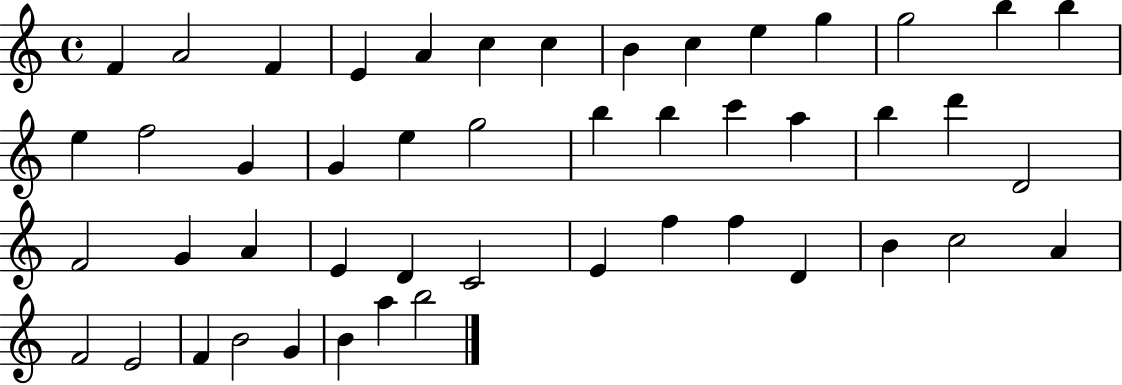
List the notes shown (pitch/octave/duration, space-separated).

F4/q A4/h F4/q E4/q A4/q C5/q C5/q B4/q C5/q E5/q G5/q G5/h B5/q B5/q E5/q F5/h G4/q G4/q E5/q G5/h B5/q B5/q C6/q A5/q B5/q D6/q D4/h F4/h G4/q A4/q E4/q D4/q C4/h E4/q F5/q F5/q D4/q B4/q C5/h A4/q F4/h E4/h F4/q B4/h G4/q B4/q A5/q B5/h